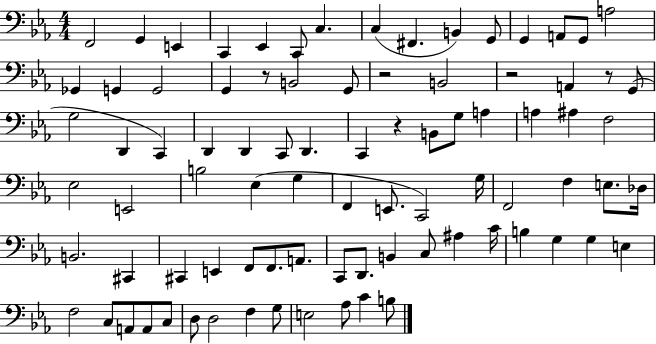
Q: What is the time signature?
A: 4/4